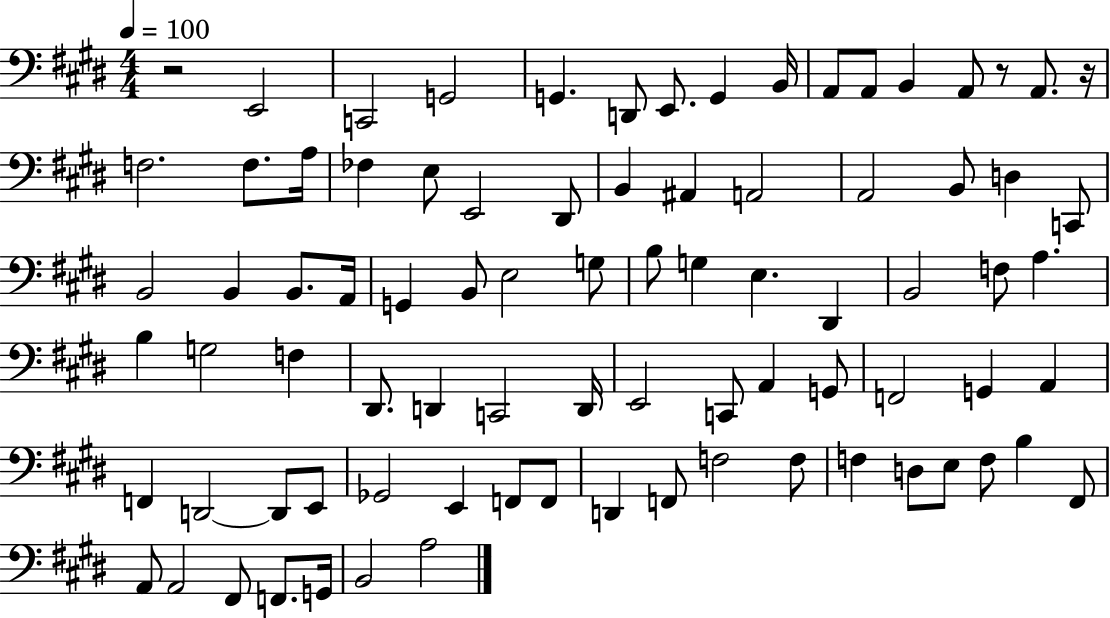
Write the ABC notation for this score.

X:1
T:
M:4/4
L:1/8
Q:1/4=100
K:E clef=bass
z4 E,,4 | =C,,4 =G,,4 | =G,,3 =D,, E,,3/2 =G,,2 B,,/2 | A,, A,, B,,2 A,, z A,,3/2 z/2 |
=F,6 =F,3/2 A,/2 | _F,2 E, E,,4 D,, | B,,2 ^A,,2 =A,,4 | A,,4 B,, =D,2 =C,, |
B,,4 B,,2 B,,3/2 A,,/2 | =G,,2 B,, E,4 =G, | B, =G,2 E,3 D,,2 | B,,4 =F, A,3 |
B,2 =G,4 =F,2 | D,,3/2 =D,,2 =C,,4 =D,,/2 | E,,4 =C,, A,,2 =G,, | =F,,4 =G,,2 A,,2 |
=F,,2 =D,,4- =D,, E,, | _G,,4 E,,2 =F,, =F,, | =D,,2 =F,, =F,4 =F, | =F,2 =D, E, =F, B,2 ^F,, |
A,, A,,4 F,, =F,,3/2 =G,,/2 | B,,4 A,4 |]